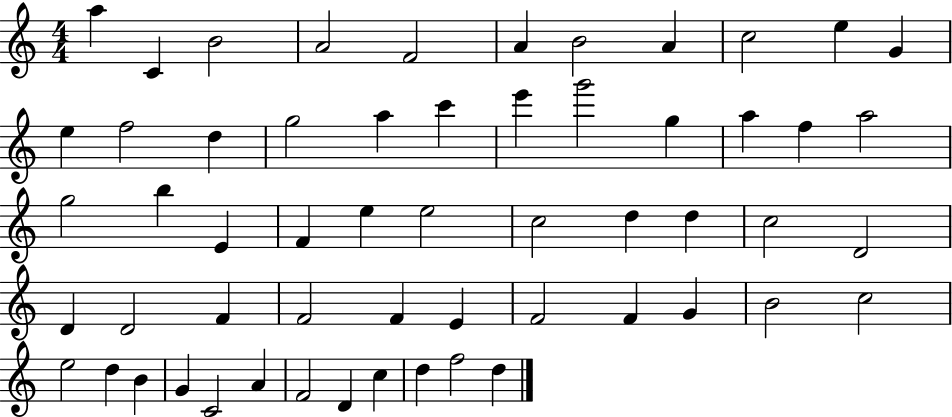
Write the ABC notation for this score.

X:1
T:
M:4/4
L:1/8
K:C
a2 C2 B4 | A4 F4 | A2 B4 A2 | c4 e2 G2 |
e2 f4 d2 | g4 a2 c'2 | e'2 g'4 g2 | a2 f2 a4 |
g4 b2 E2 | F2 e2 e4 | c4 d2 d2 | c4 D4 |
D2 D4 F2 | F4 F2 E2 | F4 F2 G2 | B4 c4 |
e4 d2 B2 | G2 C4 A2 | F4 D2 c2 | d2 f4 d2 |]